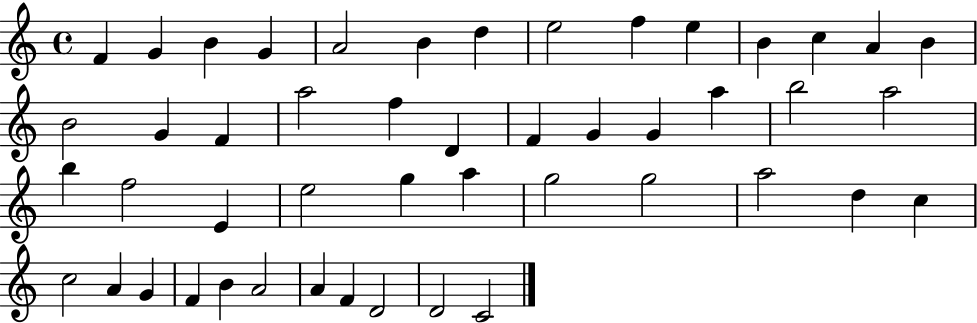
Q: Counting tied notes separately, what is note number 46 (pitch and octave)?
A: D4